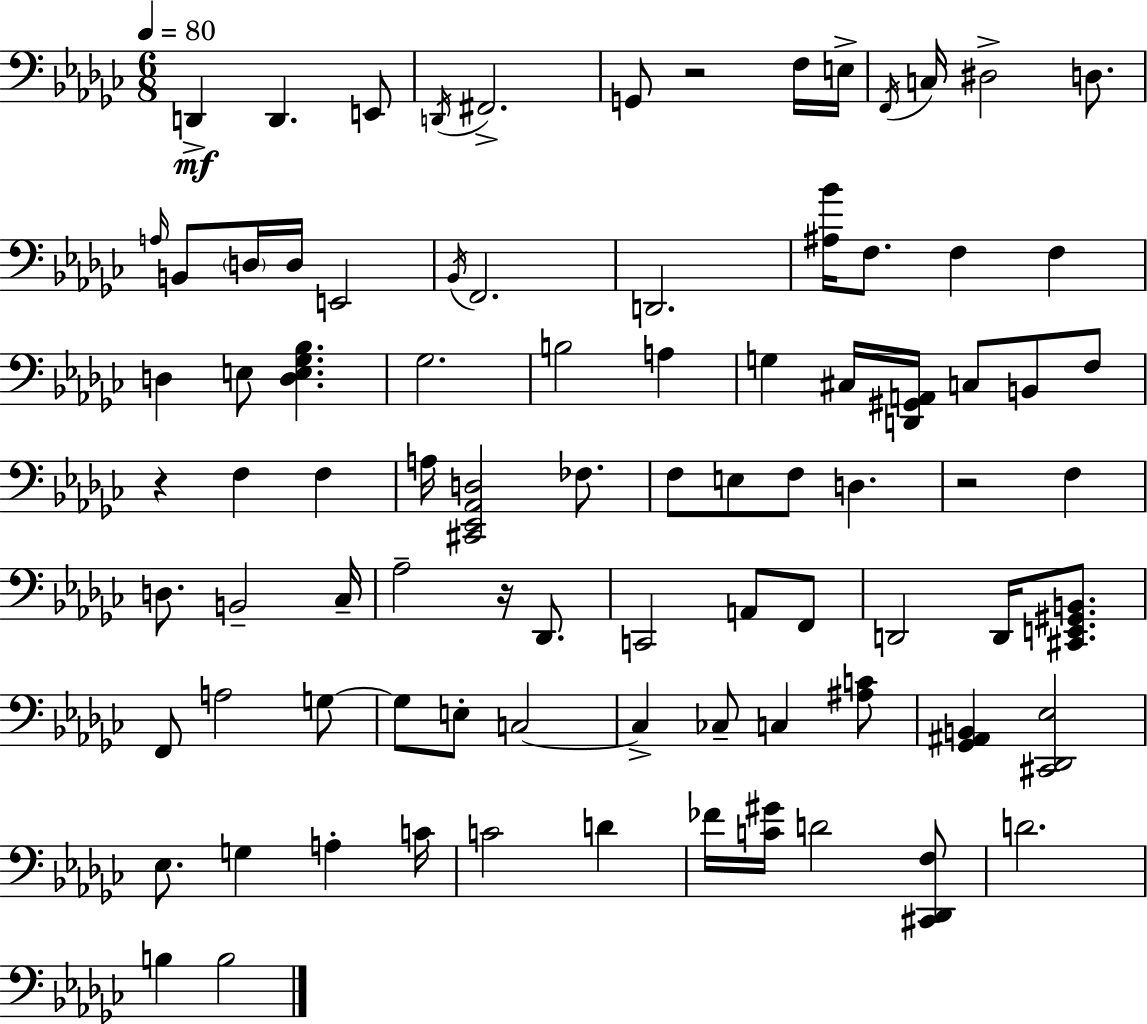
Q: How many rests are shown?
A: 4